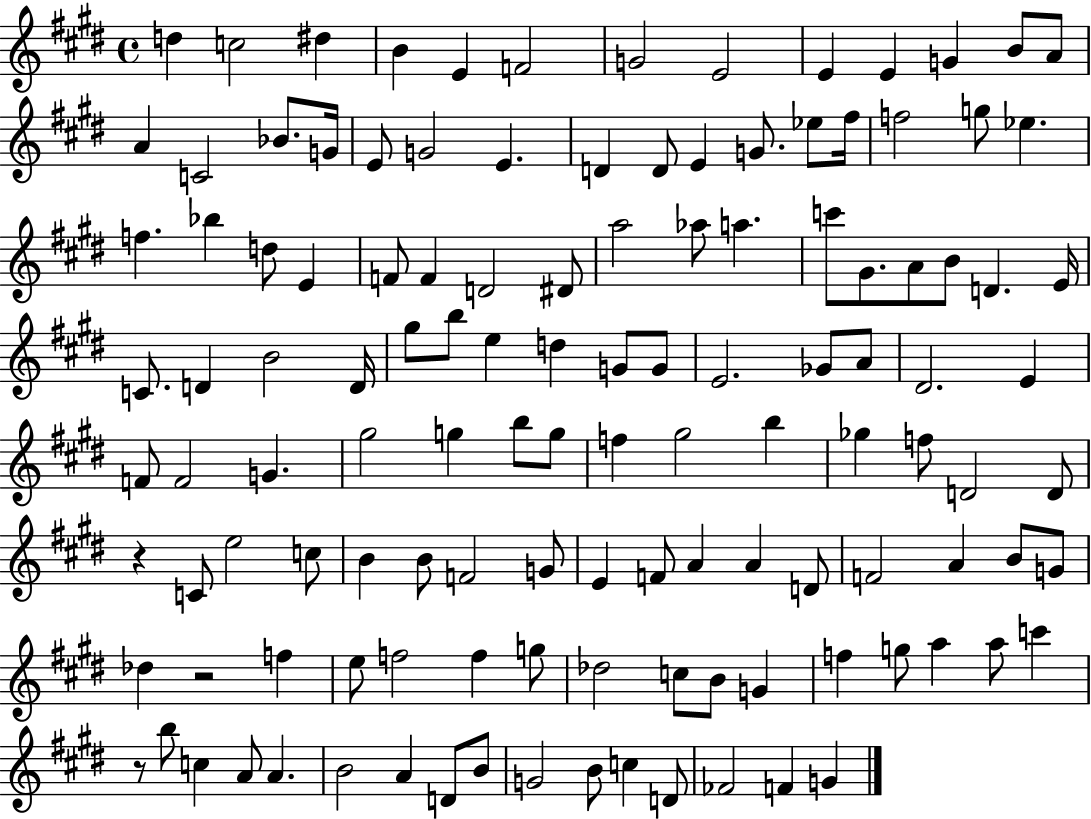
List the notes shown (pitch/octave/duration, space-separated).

D5/q C5/h D#5/q B4/q E4/q F4/h G4/h E4/h E4/q E4/q G4/q B4/e A4/e A4/q C4/h Bb4/e. G4/s E4/e G4/h E4/q. D4/q D4/e E4/q G4/e. Eb5/e F#5/s F5/h G5/e Eb5/q. F5/q. Bb5/q D5/e E4/q F4/e F4/q D4/h D#4/e A5/h Ab5/e A5/q. C6/e G#4/e. A4/e B4/e D4/q. E4/s C4/e. D4/q B4/h D4/s G#5/e B5/e E5/q D5/q G4/e G4/e E4/h. Gb4/e A4/e D#4/h. E4/q F4/e F4/h G4/q. G#5/h G5/q B5/e G5/e F5/q G#5/h B5/q Gb5/q F5/e D4/h D4/e R/q C4/e E5/h C5/e B4/q B4/e F4/h G4/e E4/q F4/e A4/q A4/q D4/e F4/h A4/q B4/e G4/e Db5/q R/h F5/q E5/e F5/h F5/q G5/e Db5/h C5/e B4/e G4/q F5/q G5/e A5/q A5/e C6/q R/e B5/e C5/q A4/e A4/q. B4/h A4/q D4/e B4/e G4/h B4/e C5/q D4/e Fb4/h F4/q G4/q